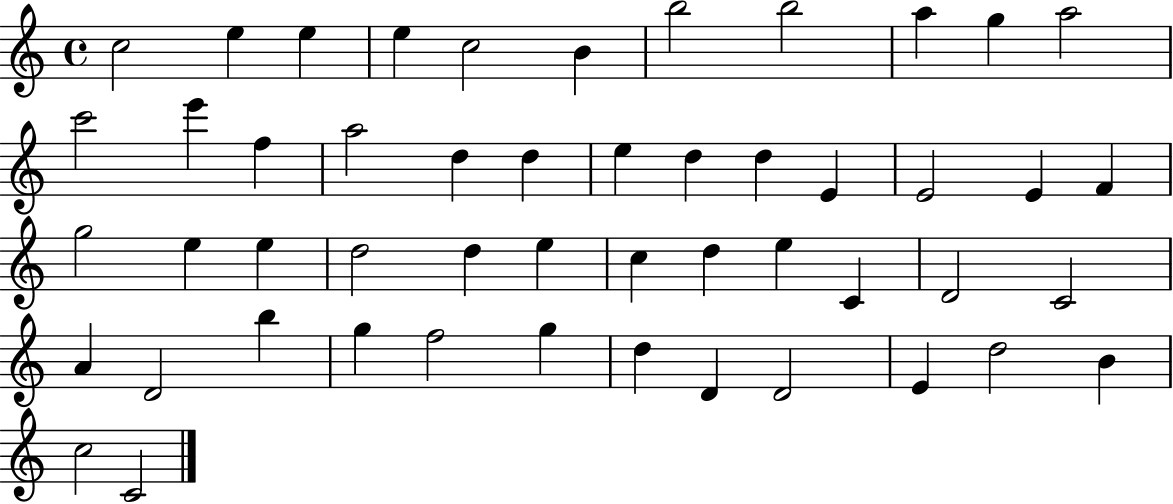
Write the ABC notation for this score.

X:1
T:
M:C
L:1/8
K:C
c4 e2 e2 | e2 c4 B2 | b4 b4 | a2 g2 a4 |
c'4 e'2 f2 | a4 d2 d2 | e2 d2 d2 E2 | E4 E2 F2 |
g4 e2 e2 | d4 d2 e2 | c2 d2 e2 C2 | D4 C4 |
A2 D4 b2 | g2 f4 g2 | d2 D2 D4 | E2 d4 B2 |
c4 C4 |]